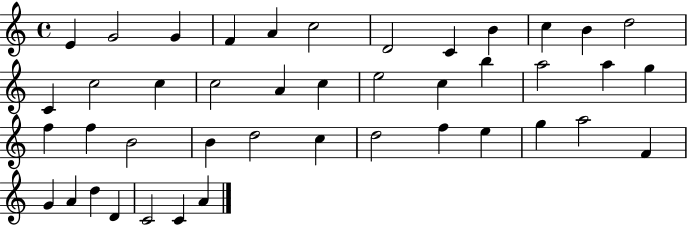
{
  \clef treble
  \time 4/4
  \defaultTimeSignature
  \key c \major
  e'4 g'2 g'4 | f'4 a'4 c''2 | d'2 c'4 b'4 | c''4 b'4 d''2 | \break c'4 c''2 c''4 | c''2 a'4 c''4 | e''2 c''4 b''4 | a''2 a''4 g''4 | \break f''4 f''4 b'2 | b'4 d''2 c''4 | d''2 f''4 e''4 | g''4 a''2 f'4 | \break g'4 a'4 d''4 d'4 | c'2 c'4 a'4 | \bar "|."
}